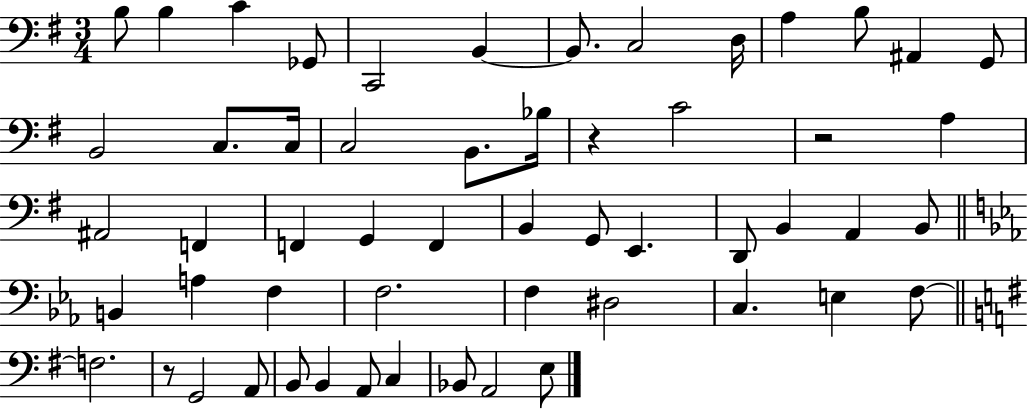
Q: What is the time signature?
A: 3/4